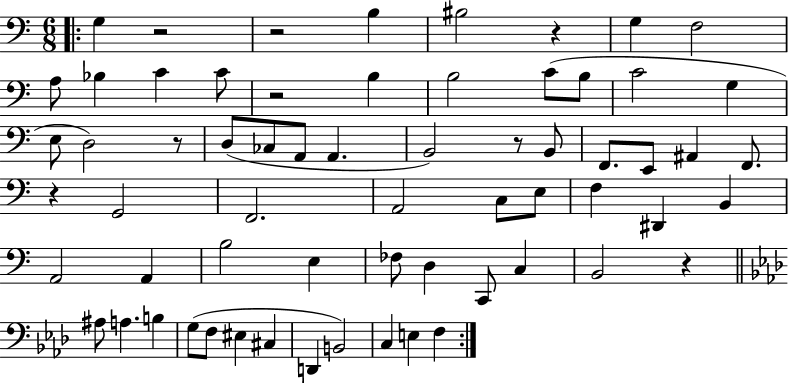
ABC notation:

X:1
T:
M:6/8
L:1/8
K:C clef=bass
|: G,2 z4 | z4 B,2 | ^B,4 z2 | G,2 F,4 |
A, _B,2 C2 C | z4 B,2 | B,4 (C B, | C4 G,2 |
E, D,4) z | (D, _C, A,, A,,3 | B,,4) z B,, | F,,3/2 E,, ^A,,2 F,,3/2 |
z2 G,,4 | F,,6 | A,,4 C, E, | F,2 ^D,,2 B,,2 |
A,,4 A,,2 | B,4 E,2 | _F, D,2 C,, C,2 | B,,4 z2 ||
K:Ab clef=bass
^A, =A,3 =B,2 | (G, F, ^E,2 ^C,2 | =D,,2 =B,,4) | C,2 =E,2 F,2 :|